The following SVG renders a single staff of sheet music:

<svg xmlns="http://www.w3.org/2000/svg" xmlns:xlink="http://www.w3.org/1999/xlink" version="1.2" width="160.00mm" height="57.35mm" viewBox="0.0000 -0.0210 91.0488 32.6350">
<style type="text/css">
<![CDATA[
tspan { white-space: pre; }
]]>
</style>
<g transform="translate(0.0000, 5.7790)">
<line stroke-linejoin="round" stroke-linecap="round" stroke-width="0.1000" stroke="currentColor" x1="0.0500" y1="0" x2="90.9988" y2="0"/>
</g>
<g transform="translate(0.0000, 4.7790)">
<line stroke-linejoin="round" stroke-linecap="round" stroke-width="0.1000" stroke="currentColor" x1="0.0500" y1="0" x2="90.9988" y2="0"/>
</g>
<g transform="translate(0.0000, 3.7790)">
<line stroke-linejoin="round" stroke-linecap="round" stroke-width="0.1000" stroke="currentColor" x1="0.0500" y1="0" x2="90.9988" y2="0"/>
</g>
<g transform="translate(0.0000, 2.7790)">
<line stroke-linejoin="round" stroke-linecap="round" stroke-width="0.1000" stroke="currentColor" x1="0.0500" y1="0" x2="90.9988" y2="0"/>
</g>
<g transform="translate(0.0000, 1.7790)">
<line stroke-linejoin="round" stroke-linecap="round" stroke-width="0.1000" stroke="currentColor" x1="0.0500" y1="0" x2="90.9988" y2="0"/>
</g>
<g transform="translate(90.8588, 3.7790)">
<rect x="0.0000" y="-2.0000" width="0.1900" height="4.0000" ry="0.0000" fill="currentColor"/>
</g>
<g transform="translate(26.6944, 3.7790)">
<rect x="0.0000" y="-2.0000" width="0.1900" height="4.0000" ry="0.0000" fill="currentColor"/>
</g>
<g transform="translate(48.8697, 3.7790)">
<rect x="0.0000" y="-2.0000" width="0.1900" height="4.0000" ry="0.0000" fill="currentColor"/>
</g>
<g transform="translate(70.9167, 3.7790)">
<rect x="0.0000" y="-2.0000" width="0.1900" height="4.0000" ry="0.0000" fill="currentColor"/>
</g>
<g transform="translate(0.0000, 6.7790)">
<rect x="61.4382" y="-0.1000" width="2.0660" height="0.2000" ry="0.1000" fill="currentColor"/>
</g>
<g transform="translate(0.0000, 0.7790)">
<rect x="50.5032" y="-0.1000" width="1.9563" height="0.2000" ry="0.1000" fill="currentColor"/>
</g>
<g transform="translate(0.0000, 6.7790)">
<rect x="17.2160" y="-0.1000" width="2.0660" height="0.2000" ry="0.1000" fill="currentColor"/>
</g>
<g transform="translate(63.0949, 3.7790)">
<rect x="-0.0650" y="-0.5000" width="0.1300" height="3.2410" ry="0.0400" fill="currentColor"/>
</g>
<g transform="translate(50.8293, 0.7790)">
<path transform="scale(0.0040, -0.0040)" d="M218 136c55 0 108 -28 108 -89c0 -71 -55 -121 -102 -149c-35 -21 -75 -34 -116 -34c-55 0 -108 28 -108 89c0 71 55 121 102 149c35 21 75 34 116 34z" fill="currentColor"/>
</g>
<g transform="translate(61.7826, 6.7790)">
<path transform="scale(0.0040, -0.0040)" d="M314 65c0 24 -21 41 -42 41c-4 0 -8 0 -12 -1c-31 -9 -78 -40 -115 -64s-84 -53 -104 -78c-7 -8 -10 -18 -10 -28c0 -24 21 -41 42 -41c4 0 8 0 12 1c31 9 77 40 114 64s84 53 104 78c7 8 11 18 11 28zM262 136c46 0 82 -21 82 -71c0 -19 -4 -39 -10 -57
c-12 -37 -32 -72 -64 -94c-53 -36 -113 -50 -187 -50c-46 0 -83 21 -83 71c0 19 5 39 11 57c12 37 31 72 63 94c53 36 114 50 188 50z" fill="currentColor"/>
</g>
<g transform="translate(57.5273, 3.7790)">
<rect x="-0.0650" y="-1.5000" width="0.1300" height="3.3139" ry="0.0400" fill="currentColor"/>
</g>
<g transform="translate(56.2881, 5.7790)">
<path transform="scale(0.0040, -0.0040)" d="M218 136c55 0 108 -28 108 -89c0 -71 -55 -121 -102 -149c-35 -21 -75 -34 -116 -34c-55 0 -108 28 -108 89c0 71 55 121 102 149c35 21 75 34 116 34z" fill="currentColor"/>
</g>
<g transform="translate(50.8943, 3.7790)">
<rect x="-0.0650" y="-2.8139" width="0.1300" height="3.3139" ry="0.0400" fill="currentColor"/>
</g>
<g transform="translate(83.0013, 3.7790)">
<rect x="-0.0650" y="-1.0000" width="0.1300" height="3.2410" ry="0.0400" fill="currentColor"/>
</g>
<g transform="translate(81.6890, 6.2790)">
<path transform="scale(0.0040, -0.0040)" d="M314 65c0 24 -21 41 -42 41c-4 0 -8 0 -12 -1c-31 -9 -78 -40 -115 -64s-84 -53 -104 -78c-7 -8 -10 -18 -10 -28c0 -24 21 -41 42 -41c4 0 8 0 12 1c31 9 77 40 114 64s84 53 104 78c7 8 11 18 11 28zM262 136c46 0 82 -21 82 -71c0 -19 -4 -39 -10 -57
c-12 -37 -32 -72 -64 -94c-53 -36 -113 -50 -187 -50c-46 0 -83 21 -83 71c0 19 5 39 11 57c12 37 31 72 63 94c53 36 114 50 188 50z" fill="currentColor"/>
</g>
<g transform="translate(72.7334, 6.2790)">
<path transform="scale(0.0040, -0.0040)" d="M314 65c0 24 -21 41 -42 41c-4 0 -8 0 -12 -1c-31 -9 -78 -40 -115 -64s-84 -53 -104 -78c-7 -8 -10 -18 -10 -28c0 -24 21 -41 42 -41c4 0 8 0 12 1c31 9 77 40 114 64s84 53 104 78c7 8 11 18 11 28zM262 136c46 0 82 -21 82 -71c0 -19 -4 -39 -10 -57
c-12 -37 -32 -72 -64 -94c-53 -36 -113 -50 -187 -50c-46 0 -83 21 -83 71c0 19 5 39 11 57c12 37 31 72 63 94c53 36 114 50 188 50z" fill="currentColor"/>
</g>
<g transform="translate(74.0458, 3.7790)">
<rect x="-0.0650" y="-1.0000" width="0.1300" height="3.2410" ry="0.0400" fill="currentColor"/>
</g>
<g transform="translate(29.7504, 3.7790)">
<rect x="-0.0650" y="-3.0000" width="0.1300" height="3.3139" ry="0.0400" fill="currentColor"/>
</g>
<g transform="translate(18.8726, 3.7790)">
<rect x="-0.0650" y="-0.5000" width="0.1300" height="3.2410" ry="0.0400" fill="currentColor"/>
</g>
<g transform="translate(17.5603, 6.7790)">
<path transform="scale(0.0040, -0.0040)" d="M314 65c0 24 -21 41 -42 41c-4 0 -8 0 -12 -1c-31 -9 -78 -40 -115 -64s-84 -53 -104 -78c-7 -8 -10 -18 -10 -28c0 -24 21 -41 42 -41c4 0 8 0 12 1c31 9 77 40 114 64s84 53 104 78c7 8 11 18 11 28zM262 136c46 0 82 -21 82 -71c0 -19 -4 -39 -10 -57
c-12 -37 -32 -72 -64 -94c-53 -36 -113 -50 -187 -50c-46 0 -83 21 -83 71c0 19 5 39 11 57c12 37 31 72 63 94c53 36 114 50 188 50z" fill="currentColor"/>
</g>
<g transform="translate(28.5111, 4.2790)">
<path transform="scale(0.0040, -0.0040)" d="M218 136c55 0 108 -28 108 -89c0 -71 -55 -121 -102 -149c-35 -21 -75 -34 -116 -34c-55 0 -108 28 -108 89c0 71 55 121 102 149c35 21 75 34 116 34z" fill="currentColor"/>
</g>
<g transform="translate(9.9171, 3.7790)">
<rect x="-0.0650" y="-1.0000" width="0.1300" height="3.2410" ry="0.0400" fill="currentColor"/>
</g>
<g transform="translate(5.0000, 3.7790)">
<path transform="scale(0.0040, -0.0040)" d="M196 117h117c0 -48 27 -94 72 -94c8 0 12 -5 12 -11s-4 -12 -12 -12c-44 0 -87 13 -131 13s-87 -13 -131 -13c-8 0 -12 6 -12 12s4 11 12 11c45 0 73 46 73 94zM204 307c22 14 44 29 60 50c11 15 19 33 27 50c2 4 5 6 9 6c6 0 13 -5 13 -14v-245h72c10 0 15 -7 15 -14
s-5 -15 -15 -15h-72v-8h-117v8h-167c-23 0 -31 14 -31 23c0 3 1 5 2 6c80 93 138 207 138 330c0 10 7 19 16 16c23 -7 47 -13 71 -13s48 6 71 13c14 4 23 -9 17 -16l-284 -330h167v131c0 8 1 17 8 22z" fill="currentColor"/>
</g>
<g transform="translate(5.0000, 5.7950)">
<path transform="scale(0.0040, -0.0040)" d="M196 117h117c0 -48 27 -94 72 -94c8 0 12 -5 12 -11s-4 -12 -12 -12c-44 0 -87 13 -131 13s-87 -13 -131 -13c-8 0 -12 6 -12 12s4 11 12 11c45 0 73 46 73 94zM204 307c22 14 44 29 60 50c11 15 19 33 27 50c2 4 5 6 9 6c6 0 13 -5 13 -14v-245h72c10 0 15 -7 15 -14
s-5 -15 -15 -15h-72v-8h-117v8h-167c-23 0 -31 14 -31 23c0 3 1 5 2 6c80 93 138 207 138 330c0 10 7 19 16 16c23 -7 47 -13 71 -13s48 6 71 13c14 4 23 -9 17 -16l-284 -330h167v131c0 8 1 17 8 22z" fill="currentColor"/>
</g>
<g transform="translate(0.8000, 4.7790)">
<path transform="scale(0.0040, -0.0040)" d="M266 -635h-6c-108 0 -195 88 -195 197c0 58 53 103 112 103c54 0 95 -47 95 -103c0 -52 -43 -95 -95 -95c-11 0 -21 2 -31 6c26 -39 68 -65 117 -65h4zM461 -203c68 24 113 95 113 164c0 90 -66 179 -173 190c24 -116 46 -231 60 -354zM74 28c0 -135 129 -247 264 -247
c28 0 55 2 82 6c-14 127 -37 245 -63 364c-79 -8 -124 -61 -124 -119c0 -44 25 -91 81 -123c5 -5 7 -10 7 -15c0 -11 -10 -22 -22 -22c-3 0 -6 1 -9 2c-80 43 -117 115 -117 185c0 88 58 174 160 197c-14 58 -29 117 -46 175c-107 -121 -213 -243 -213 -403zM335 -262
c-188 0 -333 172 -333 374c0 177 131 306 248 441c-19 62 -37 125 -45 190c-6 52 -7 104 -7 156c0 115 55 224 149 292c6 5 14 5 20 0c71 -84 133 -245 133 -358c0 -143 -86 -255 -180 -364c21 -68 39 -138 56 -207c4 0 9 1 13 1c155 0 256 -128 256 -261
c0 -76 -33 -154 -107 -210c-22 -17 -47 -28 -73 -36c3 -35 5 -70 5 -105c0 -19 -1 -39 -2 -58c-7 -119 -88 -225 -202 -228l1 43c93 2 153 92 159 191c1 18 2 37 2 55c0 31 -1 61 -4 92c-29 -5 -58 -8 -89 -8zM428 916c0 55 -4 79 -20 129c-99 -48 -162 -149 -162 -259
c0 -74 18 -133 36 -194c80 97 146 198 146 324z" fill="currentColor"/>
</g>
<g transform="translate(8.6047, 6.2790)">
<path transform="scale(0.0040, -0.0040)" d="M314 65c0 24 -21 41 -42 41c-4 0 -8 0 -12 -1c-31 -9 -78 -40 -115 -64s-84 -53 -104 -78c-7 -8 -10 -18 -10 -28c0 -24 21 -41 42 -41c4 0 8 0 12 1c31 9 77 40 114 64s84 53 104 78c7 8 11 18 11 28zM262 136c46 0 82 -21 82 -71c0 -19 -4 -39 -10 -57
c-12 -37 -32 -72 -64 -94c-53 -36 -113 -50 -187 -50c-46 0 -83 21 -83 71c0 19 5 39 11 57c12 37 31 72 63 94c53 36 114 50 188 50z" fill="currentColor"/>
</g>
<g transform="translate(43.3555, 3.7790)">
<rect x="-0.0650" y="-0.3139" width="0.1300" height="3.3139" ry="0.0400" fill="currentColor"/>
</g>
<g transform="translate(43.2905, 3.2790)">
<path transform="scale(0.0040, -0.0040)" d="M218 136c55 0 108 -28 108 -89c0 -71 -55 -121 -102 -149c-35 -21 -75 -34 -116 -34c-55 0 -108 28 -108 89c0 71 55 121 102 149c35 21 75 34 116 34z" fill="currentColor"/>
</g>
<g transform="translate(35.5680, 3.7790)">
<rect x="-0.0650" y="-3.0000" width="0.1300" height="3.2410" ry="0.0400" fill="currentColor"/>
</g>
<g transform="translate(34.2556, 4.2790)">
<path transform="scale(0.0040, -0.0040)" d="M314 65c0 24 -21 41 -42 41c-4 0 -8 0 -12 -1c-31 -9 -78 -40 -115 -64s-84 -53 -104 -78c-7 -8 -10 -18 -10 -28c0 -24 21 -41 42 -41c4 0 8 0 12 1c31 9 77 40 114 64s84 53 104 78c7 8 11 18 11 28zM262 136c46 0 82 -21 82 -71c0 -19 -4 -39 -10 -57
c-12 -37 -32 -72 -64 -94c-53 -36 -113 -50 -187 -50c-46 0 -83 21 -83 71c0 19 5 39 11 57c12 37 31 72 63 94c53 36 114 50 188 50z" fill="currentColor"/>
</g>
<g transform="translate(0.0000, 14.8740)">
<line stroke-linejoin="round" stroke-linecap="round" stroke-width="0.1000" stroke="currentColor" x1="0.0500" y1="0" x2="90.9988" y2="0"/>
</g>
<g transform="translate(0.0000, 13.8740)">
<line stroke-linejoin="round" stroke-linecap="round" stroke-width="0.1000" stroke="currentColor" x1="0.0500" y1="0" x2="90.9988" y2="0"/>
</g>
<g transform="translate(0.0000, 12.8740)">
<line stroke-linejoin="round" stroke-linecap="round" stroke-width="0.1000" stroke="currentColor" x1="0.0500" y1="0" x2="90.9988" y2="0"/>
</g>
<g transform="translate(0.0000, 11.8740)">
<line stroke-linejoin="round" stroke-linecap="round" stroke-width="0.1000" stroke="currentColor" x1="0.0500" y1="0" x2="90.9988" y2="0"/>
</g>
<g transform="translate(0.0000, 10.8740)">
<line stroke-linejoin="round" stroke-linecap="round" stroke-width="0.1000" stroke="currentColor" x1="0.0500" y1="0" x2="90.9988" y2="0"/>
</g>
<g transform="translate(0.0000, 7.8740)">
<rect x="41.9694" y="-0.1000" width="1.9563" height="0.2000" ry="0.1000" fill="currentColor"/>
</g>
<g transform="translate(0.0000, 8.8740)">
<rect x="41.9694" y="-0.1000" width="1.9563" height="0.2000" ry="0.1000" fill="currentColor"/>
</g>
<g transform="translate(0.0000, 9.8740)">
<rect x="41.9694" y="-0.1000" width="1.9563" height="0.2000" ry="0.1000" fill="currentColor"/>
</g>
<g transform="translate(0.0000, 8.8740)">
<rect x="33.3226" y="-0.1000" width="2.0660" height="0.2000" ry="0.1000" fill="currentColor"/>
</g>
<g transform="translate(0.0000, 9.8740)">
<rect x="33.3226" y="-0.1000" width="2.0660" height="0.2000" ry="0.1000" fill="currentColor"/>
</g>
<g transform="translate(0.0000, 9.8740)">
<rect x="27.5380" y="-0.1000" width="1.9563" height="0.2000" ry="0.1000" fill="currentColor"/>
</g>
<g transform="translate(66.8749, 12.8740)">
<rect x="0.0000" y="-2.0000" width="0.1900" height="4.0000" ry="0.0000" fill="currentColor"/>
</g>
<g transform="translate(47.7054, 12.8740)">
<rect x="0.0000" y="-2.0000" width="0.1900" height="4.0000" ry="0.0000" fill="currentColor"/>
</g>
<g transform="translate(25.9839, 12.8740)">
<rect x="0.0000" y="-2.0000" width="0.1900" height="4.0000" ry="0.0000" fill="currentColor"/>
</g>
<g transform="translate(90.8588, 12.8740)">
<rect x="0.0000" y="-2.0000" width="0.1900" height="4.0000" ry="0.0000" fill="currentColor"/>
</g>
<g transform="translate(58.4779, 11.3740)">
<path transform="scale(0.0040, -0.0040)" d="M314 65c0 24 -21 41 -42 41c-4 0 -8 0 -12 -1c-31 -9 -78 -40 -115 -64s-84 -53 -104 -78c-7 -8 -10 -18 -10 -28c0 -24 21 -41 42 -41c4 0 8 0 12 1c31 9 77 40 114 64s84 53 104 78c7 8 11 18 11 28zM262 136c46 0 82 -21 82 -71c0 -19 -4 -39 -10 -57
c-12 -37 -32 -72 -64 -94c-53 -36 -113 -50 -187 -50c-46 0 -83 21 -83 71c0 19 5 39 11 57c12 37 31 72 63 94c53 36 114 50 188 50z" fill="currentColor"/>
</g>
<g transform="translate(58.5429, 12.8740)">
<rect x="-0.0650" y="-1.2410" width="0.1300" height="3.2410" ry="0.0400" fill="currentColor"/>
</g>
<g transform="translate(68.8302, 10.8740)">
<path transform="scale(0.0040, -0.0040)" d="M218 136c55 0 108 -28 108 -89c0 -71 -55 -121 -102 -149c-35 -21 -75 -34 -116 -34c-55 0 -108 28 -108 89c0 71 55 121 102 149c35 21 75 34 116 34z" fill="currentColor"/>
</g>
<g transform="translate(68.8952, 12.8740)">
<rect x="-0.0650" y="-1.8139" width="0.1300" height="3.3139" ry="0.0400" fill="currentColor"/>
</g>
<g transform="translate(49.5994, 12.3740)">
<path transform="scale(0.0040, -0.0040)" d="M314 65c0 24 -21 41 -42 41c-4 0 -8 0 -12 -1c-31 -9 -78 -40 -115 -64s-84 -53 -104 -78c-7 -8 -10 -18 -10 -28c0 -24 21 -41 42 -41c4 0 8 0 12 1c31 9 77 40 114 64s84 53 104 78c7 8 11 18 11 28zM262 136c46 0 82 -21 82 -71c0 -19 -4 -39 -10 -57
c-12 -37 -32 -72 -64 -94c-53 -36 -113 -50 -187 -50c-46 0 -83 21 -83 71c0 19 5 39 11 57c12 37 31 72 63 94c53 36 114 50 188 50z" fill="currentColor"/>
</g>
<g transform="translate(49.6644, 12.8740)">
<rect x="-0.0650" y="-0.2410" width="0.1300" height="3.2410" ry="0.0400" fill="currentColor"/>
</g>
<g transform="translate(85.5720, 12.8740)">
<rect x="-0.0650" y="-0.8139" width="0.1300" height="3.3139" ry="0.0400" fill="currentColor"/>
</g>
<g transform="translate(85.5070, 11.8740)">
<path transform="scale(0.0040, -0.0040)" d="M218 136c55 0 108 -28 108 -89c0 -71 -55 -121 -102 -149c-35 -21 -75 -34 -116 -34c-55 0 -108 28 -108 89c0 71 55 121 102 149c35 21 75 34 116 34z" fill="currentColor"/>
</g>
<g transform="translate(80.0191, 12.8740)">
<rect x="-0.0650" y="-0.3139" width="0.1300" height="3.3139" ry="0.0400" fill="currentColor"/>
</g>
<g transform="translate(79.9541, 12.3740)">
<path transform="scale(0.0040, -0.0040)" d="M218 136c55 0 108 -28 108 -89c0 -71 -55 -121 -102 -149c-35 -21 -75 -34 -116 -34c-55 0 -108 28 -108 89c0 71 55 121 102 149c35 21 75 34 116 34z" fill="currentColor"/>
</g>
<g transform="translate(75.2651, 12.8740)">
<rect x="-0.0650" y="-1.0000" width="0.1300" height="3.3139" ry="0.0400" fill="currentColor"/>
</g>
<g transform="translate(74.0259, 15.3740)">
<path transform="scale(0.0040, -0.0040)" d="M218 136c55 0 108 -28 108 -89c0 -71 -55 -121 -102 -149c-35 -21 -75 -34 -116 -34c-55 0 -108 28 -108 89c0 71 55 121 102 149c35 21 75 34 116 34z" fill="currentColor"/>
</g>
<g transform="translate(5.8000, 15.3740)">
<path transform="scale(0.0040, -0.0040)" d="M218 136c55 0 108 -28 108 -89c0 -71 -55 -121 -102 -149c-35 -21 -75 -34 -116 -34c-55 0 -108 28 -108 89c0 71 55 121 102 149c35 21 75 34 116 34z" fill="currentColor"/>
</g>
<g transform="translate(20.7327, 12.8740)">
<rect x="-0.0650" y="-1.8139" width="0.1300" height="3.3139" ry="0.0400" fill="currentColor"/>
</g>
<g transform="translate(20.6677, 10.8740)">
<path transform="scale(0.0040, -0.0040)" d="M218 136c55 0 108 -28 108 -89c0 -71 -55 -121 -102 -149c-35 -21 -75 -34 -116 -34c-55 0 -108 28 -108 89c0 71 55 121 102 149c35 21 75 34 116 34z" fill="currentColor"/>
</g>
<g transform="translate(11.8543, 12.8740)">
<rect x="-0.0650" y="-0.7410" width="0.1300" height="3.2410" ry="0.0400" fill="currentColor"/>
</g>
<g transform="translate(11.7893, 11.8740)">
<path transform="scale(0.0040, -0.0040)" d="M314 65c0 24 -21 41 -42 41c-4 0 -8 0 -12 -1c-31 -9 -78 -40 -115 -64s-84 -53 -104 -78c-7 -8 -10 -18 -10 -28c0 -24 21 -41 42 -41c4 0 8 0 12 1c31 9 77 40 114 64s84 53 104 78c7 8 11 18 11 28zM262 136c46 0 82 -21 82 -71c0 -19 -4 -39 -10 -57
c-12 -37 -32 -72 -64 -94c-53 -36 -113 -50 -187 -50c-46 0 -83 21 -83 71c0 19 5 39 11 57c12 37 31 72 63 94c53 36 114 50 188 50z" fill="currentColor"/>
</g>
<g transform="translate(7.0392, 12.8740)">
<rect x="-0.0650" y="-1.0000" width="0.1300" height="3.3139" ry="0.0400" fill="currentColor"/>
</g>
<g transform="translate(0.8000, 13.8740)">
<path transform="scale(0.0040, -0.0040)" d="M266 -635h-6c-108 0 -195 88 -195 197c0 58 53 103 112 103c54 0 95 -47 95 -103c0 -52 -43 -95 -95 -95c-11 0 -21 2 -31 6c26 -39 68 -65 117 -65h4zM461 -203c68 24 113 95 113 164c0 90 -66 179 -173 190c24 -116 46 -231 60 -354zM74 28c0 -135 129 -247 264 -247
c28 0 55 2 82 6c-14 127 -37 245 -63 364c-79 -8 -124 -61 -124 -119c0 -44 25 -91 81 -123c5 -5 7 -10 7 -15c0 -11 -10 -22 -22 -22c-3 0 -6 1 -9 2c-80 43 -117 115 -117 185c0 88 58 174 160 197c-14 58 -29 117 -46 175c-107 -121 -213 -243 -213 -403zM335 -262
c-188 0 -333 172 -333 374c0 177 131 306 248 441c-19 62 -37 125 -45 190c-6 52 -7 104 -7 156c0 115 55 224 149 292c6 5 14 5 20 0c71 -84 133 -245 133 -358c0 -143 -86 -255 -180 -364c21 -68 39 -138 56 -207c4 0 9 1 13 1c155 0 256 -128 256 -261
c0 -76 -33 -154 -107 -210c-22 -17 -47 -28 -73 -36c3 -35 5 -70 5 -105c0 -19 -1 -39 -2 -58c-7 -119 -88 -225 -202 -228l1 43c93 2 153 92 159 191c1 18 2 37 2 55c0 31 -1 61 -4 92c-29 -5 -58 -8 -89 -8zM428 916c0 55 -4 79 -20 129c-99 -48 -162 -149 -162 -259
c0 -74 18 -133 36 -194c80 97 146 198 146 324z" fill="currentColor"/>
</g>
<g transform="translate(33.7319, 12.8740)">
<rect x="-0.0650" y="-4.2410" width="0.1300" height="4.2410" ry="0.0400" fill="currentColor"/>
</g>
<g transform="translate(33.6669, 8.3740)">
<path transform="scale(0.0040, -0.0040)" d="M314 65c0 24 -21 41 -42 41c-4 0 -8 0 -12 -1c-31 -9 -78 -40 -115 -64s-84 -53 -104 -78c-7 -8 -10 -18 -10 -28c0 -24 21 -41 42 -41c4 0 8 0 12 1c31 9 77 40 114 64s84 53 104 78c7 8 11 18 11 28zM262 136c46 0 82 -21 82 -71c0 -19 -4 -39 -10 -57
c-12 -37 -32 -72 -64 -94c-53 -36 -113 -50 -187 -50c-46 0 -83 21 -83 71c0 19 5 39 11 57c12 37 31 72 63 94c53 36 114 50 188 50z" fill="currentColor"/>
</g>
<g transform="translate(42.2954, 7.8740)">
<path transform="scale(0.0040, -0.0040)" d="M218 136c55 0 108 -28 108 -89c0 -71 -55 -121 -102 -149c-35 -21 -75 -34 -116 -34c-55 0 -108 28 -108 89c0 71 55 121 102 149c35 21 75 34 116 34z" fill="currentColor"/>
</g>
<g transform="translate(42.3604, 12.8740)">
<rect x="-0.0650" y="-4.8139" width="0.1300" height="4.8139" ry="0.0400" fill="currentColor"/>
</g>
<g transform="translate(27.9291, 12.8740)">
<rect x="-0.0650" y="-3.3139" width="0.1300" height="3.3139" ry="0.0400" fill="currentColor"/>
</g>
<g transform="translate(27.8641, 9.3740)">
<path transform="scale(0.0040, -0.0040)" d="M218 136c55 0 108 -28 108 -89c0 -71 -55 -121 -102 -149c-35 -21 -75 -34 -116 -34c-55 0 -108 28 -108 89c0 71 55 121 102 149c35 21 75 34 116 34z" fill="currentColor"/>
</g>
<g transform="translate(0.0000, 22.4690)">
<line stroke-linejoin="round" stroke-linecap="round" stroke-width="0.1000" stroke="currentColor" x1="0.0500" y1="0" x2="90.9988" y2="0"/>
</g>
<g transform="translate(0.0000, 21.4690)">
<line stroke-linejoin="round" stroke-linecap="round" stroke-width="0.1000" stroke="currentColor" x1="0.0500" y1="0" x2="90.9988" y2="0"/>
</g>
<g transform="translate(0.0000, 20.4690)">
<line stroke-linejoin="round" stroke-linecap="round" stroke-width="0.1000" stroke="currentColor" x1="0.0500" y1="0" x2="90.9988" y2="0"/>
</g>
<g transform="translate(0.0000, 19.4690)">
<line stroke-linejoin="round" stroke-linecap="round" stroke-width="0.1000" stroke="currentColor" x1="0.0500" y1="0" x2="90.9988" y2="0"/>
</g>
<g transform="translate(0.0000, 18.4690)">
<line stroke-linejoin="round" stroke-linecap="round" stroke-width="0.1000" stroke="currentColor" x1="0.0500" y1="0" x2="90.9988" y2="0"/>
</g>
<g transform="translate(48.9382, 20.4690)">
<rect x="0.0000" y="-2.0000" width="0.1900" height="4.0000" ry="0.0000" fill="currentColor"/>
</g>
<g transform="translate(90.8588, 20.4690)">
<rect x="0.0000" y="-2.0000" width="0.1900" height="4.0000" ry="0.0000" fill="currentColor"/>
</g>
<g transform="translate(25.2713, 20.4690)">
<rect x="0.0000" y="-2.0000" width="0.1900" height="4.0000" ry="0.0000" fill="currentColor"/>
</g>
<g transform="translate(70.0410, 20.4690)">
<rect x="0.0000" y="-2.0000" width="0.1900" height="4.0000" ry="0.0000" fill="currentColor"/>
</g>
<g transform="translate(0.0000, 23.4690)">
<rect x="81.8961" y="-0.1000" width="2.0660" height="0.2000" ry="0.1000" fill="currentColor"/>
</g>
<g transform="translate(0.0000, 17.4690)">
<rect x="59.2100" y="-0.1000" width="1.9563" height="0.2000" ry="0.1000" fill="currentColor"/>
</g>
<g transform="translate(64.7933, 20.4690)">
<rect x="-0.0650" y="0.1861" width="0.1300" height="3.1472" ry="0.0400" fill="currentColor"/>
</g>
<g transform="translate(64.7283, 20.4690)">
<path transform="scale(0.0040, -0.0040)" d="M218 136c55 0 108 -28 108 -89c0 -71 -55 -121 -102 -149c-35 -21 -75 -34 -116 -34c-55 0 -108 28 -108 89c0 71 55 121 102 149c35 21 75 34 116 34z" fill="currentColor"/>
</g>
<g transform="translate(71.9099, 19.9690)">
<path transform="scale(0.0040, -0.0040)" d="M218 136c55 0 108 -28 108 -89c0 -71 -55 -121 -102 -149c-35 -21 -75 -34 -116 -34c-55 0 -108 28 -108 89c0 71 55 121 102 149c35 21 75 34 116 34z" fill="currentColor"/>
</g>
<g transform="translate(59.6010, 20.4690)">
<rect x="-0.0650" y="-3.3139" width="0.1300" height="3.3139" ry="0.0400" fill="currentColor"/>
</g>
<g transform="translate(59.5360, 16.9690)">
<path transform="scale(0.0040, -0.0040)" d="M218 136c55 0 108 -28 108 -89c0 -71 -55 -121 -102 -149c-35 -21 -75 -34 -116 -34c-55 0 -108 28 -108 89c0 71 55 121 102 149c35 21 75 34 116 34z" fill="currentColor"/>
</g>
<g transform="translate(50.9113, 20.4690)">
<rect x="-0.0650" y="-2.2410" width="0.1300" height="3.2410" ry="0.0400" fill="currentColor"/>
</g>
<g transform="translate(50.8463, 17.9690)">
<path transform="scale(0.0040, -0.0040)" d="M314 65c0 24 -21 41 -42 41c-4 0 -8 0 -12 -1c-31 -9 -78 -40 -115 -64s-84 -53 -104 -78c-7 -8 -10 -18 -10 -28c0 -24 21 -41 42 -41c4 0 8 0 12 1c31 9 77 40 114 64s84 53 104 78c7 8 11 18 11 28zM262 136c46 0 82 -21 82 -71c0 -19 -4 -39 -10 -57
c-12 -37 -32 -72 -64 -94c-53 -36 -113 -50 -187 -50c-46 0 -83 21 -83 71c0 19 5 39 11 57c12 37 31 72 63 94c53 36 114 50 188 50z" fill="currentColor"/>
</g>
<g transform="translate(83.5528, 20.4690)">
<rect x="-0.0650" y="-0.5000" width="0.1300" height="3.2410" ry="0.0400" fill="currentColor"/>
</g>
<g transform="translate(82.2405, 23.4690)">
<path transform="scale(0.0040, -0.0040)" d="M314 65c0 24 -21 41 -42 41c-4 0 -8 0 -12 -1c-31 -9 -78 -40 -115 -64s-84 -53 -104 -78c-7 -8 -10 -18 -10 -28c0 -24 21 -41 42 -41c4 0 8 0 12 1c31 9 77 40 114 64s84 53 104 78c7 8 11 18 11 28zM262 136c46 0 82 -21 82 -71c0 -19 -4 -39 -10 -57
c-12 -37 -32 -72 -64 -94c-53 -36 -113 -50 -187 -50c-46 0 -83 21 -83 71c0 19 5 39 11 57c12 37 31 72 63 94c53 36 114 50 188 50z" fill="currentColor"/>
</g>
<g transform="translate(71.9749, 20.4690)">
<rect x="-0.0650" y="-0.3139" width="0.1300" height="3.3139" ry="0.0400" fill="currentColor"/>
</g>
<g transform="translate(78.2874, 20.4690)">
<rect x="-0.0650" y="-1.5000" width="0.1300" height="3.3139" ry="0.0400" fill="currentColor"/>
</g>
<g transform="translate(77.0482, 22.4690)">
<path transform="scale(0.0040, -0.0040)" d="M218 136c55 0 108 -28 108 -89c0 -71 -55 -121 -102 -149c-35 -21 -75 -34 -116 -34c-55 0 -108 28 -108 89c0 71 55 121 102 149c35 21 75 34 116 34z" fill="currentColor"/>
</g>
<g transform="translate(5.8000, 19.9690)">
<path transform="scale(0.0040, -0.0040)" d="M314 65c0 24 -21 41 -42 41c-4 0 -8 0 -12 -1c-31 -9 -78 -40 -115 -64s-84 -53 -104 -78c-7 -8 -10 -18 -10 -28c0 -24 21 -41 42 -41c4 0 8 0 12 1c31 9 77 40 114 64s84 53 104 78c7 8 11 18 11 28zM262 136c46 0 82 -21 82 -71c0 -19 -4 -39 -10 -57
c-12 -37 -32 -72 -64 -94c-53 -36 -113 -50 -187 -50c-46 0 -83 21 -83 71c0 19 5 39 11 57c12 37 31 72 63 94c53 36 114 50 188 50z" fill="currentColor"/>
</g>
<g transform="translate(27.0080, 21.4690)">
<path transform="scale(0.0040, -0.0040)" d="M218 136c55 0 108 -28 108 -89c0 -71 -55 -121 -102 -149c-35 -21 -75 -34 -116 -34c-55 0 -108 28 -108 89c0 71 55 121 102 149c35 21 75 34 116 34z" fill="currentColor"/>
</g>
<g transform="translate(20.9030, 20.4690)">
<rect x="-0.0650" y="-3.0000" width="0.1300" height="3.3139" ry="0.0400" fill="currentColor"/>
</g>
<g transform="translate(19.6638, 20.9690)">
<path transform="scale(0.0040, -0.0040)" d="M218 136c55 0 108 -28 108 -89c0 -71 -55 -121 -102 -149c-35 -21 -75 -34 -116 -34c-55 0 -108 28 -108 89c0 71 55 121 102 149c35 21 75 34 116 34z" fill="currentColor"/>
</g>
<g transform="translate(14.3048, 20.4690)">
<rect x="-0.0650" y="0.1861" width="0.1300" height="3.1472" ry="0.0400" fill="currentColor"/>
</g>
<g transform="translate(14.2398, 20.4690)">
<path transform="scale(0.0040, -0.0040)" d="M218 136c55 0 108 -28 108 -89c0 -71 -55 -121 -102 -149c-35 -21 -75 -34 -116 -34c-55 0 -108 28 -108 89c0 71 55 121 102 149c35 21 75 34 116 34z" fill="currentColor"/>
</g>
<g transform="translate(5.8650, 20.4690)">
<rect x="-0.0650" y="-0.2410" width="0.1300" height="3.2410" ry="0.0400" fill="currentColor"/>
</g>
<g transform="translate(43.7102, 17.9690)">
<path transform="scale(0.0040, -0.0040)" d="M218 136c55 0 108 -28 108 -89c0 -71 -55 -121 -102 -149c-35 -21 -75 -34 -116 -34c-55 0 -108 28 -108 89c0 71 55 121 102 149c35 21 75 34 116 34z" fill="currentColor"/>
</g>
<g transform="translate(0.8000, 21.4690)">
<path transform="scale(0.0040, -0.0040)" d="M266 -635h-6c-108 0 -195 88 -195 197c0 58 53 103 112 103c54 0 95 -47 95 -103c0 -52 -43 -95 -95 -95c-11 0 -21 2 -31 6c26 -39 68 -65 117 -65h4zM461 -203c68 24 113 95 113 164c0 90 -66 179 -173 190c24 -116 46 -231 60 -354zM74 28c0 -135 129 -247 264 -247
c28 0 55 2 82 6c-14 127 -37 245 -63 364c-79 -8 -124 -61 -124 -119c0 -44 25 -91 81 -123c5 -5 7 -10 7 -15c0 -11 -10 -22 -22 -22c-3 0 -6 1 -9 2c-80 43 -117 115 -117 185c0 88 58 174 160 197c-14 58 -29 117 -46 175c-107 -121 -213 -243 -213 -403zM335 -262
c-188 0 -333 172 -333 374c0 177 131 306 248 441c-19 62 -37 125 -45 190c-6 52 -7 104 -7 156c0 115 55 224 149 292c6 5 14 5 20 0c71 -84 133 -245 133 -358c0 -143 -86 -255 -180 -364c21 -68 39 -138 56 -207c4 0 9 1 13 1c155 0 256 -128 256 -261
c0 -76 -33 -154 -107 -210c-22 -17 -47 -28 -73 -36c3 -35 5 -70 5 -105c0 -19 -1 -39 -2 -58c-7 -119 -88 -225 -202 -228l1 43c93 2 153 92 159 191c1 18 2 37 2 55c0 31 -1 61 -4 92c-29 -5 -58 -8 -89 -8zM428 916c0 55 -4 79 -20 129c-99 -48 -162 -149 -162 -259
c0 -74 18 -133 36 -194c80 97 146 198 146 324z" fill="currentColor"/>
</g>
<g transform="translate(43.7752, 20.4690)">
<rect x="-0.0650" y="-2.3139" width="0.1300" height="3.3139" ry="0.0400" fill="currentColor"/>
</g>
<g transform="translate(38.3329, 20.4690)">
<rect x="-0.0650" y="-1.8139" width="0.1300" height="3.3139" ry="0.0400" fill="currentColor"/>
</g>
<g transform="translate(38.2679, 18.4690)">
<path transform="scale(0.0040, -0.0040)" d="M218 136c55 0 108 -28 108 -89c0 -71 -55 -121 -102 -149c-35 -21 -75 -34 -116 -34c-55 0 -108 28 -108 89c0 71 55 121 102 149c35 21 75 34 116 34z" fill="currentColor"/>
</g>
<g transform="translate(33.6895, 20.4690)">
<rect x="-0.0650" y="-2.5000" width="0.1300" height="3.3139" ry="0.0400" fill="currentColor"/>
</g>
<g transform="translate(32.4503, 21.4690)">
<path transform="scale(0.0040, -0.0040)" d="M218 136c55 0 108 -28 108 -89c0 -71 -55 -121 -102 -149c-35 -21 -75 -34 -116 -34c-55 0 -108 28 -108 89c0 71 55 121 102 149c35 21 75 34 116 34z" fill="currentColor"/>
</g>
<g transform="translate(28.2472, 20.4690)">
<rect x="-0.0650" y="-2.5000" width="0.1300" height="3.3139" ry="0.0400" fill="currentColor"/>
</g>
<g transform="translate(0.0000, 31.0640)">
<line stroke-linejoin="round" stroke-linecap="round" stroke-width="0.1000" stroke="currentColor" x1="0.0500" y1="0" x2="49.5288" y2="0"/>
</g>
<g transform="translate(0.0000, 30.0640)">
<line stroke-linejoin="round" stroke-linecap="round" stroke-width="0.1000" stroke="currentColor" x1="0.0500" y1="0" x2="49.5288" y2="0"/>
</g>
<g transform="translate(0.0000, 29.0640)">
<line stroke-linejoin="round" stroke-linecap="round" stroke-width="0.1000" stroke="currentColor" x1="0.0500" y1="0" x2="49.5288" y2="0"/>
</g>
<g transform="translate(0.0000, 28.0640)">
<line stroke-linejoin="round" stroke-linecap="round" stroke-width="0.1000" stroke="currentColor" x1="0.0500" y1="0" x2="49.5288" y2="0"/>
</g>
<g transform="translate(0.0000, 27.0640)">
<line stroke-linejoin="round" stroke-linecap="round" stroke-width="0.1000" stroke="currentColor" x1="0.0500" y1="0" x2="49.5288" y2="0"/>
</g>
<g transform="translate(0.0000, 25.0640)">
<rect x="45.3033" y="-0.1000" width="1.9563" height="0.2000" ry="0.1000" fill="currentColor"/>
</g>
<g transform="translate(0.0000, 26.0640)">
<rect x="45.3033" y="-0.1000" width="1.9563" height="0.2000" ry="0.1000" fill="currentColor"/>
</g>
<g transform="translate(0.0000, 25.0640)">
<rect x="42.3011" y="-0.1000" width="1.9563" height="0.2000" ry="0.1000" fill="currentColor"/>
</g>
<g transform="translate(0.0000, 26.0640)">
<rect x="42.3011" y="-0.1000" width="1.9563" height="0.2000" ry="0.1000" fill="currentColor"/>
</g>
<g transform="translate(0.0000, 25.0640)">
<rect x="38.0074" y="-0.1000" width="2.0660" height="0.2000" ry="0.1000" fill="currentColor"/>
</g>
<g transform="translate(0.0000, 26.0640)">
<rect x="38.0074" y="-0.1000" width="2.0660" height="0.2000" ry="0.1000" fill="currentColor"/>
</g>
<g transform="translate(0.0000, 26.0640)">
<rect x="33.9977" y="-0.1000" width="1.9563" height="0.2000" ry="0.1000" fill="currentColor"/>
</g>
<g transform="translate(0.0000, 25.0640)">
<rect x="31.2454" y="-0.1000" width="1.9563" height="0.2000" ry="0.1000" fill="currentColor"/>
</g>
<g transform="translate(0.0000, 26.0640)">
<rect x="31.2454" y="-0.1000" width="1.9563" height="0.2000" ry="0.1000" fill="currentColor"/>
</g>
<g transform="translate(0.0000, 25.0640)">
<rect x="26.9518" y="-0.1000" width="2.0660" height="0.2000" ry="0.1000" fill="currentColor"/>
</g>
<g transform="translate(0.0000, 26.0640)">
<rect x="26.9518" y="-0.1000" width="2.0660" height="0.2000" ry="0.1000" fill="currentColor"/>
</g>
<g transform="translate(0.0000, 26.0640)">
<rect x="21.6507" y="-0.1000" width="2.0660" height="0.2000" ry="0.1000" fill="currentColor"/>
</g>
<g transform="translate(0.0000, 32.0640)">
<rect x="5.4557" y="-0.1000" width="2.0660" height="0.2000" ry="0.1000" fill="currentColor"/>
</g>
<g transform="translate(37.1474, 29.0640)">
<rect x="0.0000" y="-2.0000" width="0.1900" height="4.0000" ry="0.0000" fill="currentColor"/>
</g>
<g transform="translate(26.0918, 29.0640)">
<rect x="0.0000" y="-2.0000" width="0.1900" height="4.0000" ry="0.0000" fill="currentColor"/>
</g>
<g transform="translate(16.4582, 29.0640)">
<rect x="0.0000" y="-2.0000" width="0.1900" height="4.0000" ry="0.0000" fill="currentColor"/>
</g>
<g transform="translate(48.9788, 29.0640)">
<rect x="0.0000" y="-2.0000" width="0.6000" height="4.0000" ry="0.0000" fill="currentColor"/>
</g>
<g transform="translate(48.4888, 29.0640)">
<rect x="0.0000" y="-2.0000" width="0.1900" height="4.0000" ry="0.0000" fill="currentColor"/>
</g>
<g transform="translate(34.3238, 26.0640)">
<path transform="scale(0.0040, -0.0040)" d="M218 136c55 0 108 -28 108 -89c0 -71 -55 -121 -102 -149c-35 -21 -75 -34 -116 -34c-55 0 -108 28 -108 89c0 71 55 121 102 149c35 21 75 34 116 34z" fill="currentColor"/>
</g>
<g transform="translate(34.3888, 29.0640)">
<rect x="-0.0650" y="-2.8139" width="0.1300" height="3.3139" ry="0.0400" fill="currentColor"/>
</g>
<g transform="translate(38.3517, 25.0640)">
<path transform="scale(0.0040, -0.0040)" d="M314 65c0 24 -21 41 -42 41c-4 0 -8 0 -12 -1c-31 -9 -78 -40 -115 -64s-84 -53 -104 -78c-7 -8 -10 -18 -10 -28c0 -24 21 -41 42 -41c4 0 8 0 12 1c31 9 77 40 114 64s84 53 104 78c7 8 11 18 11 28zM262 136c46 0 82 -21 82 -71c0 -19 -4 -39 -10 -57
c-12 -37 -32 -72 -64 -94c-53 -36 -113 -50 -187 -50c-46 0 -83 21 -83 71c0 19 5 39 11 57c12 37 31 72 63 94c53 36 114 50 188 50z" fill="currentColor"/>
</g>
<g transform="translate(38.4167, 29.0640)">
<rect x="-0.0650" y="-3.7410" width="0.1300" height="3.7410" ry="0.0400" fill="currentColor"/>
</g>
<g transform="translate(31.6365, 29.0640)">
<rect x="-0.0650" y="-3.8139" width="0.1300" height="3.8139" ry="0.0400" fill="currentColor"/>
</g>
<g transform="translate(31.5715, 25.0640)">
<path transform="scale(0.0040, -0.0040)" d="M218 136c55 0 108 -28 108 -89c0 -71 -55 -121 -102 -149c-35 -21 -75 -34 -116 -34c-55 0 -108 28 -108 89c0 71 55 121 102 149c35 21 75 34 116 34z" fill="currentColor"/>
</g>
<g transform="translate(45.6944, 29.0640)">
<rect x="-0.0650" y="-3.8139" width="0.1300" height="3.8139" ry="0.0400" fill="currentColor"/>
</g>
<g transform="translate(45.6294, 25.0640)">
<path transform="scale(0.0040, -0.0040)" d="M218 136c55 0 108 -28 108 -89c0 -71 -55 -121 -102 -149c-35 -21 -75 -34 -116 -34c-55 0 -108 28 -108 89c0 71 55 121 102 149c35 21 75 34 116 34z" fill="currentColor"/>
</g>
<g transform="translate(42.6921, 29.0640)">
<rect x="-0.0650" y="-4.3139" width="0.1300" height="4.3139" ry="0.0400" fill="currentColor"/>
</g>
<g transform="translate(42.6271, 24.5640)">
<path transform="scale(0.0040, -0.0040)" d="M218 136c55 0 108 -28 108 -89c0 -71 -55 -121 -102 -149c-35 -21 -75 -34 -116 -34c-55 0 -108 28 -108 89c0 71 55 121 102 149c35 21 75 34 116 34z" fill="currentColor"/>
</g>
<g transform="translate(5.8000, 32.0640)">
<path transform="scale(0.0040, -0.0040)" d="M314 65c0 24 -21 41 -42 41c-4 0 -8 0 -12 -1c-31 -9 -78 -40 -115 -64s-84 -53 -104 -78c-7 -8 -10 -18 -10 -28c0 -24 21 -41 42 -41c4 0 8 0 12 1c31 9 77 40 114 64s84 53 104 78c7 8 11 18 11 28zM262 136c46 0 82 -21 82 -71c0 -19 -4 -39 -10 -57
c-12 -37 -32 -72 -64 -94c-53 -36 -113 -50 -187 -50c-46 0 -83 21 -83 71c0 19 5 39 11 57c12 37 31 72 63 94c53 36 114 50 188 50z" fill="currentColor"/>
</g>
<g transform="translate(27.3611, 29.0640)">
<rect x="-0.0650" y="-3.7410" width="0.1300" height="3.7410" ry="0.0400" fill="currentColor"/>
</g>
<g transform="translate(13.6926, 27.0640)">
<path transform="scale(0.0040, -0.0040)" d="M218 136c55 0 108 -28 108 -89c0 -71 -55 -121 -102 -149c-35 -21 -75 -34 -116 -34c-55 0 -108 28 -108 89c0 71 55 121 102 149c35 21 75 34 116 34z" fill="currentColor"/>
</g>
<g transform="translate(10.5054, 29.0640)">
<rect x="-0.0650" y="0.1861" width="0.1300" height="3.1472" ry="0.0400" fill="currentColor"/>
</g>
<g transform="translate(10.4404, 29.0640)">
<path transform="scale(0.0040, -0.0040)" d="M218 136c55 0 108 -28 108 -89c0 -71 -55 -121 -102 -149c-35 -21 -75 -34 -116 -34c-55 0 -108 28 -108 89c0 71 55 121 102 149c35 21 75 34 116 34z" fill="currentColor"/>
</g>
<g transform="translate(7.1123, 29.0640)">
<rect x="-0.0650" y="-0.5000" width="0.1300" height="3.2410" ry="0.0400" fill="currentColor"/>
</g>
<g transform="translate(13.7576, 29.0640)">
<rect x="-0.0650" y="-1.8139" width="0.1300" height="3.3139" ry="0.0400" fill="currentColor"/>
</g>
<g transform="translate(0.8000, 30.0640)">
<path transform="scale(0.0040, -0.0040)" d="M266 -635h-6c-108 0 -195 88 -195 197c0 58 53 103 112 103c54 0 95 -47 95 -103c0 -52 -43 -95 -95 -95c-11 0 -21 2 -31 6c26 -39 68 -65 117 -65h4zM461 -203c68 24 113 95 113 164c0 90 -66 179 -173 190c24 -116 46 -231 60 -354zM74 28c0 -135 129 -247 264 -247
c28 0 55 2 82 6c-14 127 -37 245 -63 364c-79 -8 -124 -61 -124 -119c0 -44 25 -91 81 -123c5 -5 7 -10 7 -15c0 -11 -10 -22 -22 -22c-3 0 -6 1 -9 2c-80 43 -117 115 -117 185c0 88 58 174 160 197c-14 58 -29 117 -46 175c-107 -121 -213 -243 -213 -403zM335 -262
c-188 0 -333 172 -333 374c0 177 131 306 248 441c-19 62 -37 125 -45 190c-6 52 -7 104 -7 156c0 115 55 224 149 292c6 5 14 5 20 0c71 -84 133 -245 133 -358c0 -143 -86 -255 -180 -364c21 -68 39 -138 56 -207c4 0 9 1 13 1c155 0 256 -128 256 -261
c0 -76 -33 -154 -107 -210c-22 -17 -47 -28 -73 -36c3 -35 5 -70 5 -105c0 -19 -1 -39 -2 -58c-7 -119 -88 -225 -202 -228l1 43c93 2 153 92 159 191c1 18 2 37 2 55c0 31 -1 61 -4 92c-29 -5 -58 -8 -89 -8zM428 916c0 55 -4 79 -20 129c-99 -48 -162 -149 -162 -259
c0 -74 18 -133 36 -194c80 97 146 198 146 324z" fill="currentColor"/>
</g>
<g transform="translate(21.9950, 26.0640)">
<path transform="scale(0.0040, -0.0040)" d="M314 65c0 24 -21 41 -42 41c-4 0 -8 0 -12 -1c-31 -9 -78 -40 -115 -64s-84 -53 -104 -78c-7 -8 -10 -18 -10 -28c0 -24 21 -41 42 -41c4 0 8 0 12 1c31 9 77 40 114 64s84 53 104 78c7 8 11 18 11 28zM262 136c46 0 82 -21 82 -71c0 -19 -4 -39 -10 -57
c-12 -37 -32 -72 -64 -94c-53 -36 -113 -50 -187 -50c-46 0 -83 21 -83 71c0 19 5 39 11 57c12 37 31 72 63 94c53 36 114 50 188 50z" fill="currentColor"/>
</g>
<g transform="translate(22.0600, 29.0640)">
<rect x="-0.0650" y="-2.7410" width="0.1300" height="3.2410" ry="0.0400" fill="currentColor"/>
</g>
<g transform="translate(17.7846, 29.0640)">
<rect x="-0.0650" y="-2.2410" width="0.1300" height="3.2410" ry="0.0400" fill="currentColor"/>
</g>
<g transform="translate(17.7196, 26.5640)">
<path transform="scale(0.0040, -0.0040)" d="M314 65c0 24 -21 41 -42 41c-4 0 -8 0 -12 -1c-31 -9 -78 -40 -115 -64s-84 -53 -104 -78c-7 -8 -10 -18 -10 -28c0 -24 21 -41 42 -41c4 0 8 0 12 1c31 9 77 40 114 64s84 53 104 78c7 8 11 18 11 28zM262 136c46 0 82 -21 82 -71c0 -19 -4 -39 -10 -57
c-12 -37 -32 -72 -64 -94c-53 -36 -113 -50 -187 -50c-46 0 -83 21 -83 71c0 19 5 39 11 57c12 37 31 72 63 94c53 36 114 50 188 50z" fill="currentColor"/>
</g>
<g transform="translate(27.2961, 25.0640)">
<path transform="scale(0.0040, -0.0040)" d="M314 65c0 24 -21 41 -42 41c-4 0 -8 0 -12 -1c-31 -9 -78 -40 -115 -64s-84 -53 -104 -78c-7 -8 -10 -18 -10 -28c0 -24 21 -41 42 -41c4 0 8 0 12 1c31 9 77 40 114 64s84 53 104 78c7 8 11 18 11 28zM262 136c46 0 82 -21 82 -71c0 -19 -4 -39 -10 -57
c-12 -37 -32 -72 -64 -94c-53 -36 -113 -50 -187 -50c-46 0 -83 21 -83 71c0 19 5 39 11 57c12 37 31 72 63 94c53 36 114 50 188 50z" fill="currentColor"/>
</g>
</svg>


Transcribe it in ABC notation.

X:1
T:
M:4/4
L:1/8
K:C
D4 C4 | A2 A4 c2 | a2 E2 C4 | D4 D4 |
D2 d4 f2 | b2 d'4 e'2 | c4 e4 | f2 D2 c2 d2 |
c4 B2 A2 | G2 G2 f2 g2 | g4 b2 B2 | c2 E2 C4 |
C4 B2 f2 | g4 a4 | c'4 c'2 a2 | c'4 d'2 c'2 |]